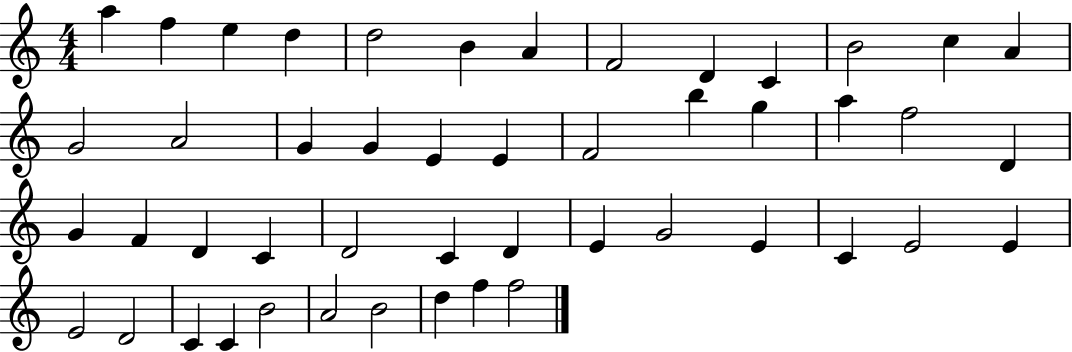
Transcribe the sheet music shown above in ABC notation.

X:1
T:
M:4/4
L:1/8
K:C
a2 f2 e2 d2 | d4 B2 A2 | F4 D2 C2 | B4 c2 A2 |
G4 A4 | G2 G2 E2 E2 | F4 b2 g2 | a2 f4 D2 |
G2 F2 D2 C2 | D4 C2 D2 | E2 G4 E2 | C2 E4 E2 |
E4 D4 | C2 C2 B4 | A4 B4 | d2 f2 f4 |]